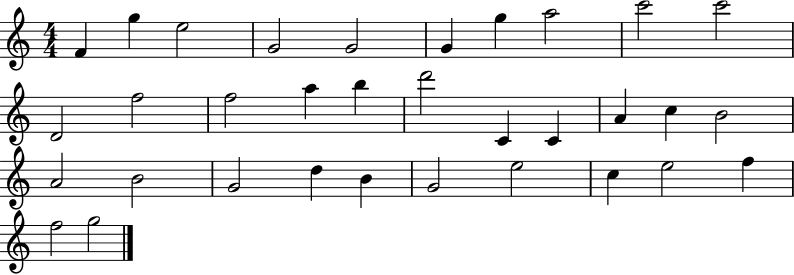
{
  \clef treble
  \numericTimeSignature
  \time 4/4
  \key c \major
  f'4 g''4 e''2 | g'2 g'2 | g'4 g''4 a''2 | c'''2 c'''2 | \break d'2 f''2 | f''2 a''4 b''4 | d'''2 c'4 c'4 | a'4 c''4 b'2 | \break a'2 b'2 | g'2 d''4 b'4 | g'2 e''2 | c''4 e''2 f''4 | \break f''2 g''2 | \bar "|."
}